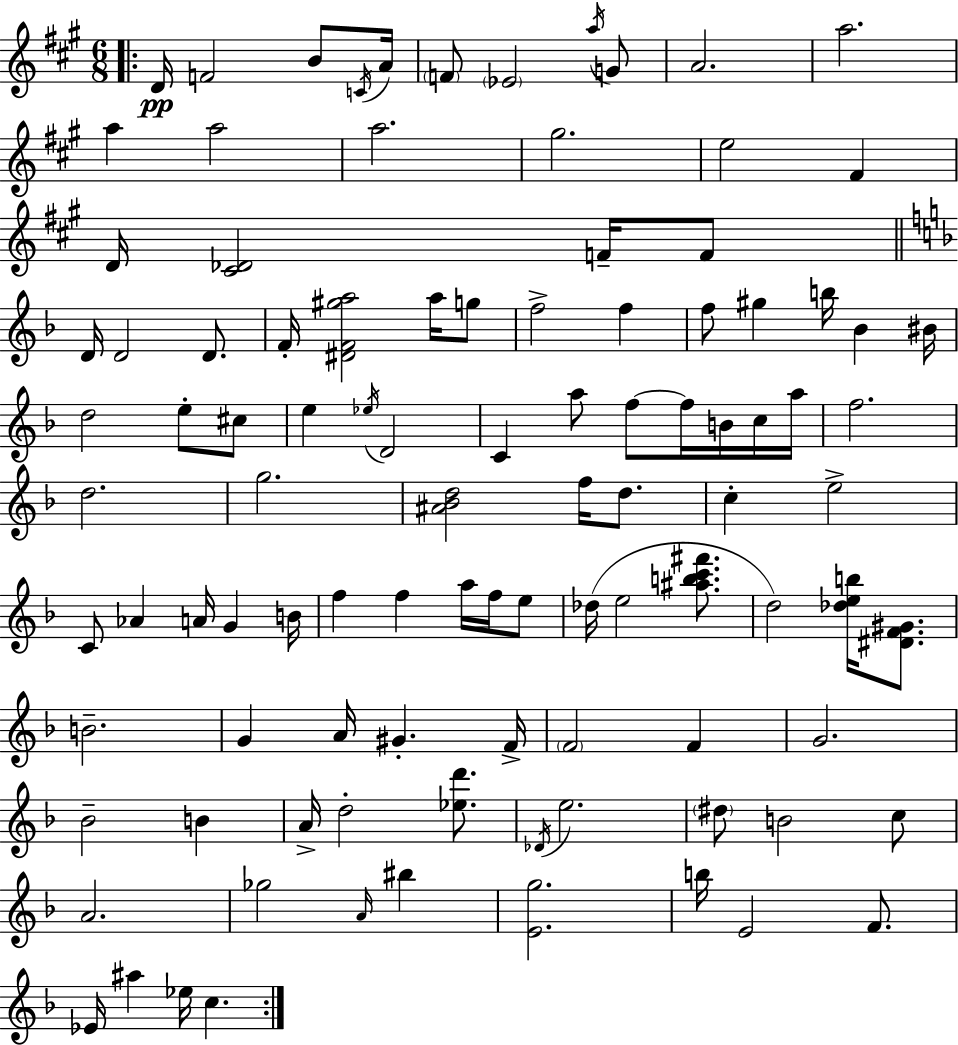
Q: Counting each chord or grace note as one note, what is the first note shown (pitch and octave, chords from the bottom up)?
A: D4